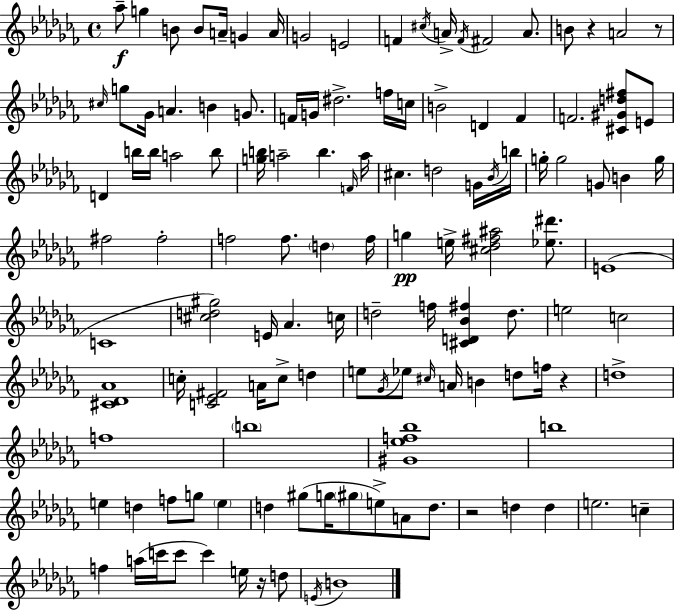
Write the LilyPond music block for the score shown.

{
  \clef treble
  \time 4/4
  \defaultTimeSignature
  \key aes \minor
  aes''8--\f g''4 b'8 b'8 a'16-- g'4 a'16 | g'2 e'2 | f'4 \acciaccatura { cis''16 } a'16-> \acciaccatura { f'16 } fis'2 a'8. | b'8 r4 a'2 r8 | \break \grace { cis''16 } g''8 ges'16 a'4. b'4 g'8. | f'16 g'16 dis''2.-> f''16 c''16 | b'2-> d'4 fes'4 | f'2. <cis' gis' d'' fis''>8 e'8 | \break d'4 b''16 b''16 a''2 b''8 | <g'' b''>16 a''2-- b''4. \grace { f'16 } a''16 | cis''4. d''2 g'16 \acciaccatura { bes'16 } b''16 | g''16-. g''2 g'8 b'4 g''16 | \break fis''2 fis''2-. | f''2 f''8. \parenthesize d''4 f''16 | g''4\pp e''16-> <cis'' des'' fis'' ais''>2 <ees'' dis'''>8. | e'1( | \break c'1 | <cis'' d'' gis''>2) e'16 aes'4. c''16 | d''2-- f''16 <cis' d' bes' fis''>4 d''8. | e''2 c''2 | \break <cis' des' aes'>1 | c''16-. <c' ees' fis'>2 a'16 c''8-> d''4 | e''8 \acciaccatura { ges'16 } ees''8 \grace { cis''16 } a'16 b'4 d''8 f''16 r4 | d''1-> | \break f''1 | \parenthesize b''1 | <gis' ees'' f'' bes''>1 | b''1 | \break e''4 d''4 f''8 g''8 \parenthesize e''4 | d''4 gis''8( g''16 \parenthesize gis''8 e''8->) a'8 d''8. | r2 d''4 d''4 | e''2. c''4-- | \break f''4 a''16( c'''16 c'''8 c'''4) e''16 r16 d''8 | \acciaccatura { e'16 } b'1 | \bar "|."
}